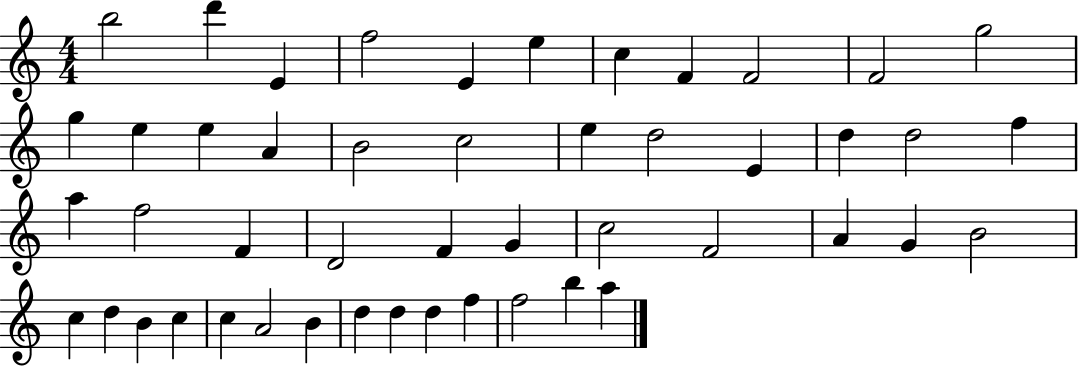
B5/h D6/q E4/q F5/h E4/q E5/q C5/q F4/q F4/h F4/h G5/h G5/q E5/q E5/q A4/q B4/h C5/h E5/q D5/h E4/q D5/q D5/h F5/q A5/q F5/h F4/q D4/h F4/q G4/q C5/h F4/h A4/q G4/q B4/h C5/q D5/q B4/q C5/q C5/q A4/h B4/q D5/q D5/q D5/q F5/q F5/h B5/q A5/q